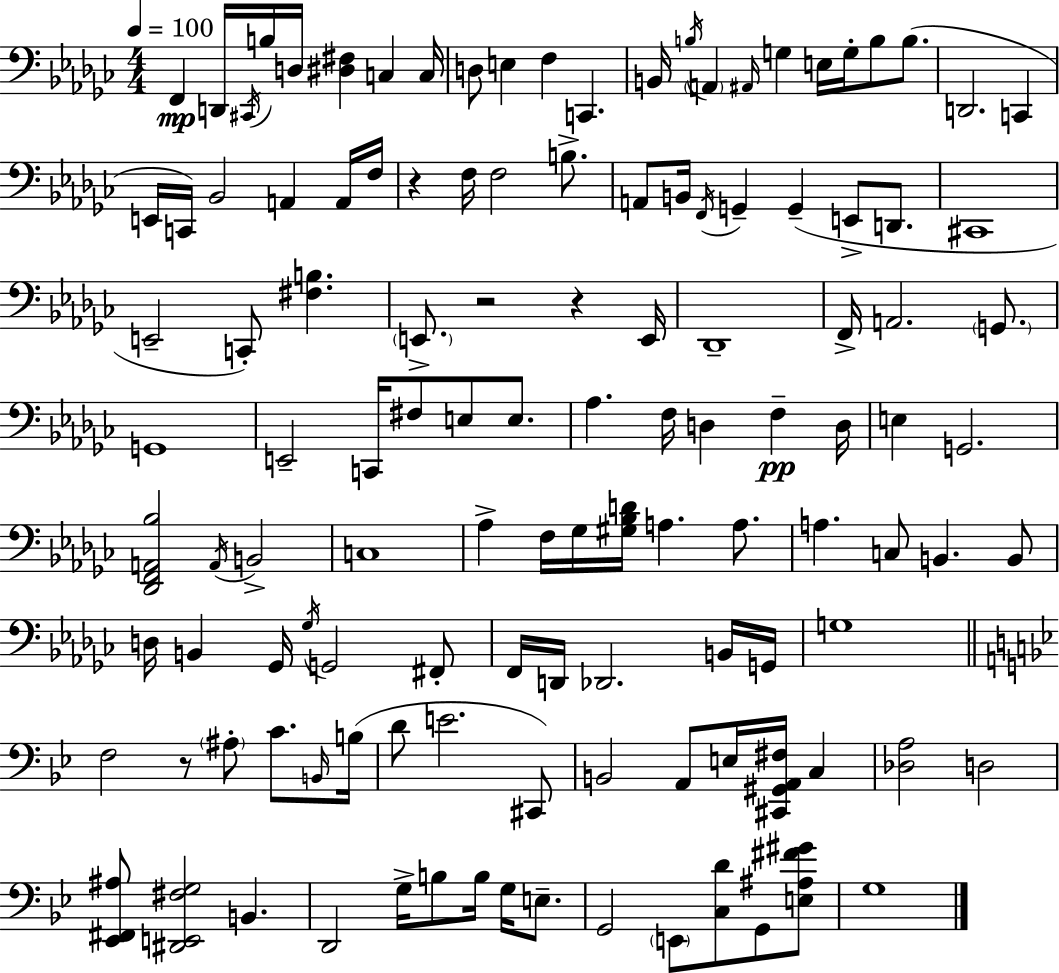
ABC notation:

X:1
T:
M:4/4
L:1/8
Q:1/4=100
K:Ebm clef=bass
!mp!F,,2 =D,,/2 {/^C,,/2} =B,/2 =D,/2 [^D,^F,]2 =C,2 =C,/2 | =D, =E,2 F,2 =C,,3 | =B,,/2 {/=B,/2} =A,,2 {^A,,/2} =G,2 =E,/2 .=G,/2 =B, (=B,3/2 | =D,,6 =C,,2 |
=E,,/2 =C,,/2) B,,4 =A,,2 =A,,/2 F,/2 | z2 F,/2 F,4 !accent!=B,3/2 | =A,, =B,,/2 {/F,,/2} !tenuto!=G,,2 (!tenuto!=G,,2 !accent!=E,, =D,,3/2 | ^C,,8 |
!tenuto!=E,,4 .=C,,) [^F,=B,]3 | !accent!=E,,3/2 z4 z2 =E,,/2 | !tenuto!D,,8 | !accent!F,,/2 =A,,6 =G,,3/2 |
=G,,8 | !tenuto!=E,,4 =C,,/2 ^F, =E, =E,3/2 | A,3 F,/2 =D,2 !pp!!tenuto!F,2 =D,/2 | =E,2 =G,,6 |
[D,,F,,=A,,B,]4 {/=A,,/2} !accent!=B,,4 | =C,8 | !accent!A,2 F,/2 G,/2 [^G,B,=D]/2 =A,3 =A,3/2 | =A,3 =C, =B,,3 =B,, |
=D,/2 =B,,2 G,,/2 {/G,/2} =G,,4 .^F,, | F,,/2 =D,,/2 _D,,6 =B,,/2 =G,,/2 | =G,8 ||
K:Gm clef=bass
F,4 z .^A, C3/2 {=B,,/2} (=B,/2 | D =E6 ^C,,) | =B,,4 A,, =E,/2 [^C,,^G,,A,,^F,]/2 =C,2 | [_D,A,]4 =D,4 |
[E,,^F,,^A,] [^D,,=E,,^F,G,]4 =B,,3 | D,,4 !accent!G,/2 =B, =B,/2 G,/2 !tenuto!=E,3/2 | G,,4 =E,, [C,D] G,, [=E,^A,^F^G] | G,8 |]